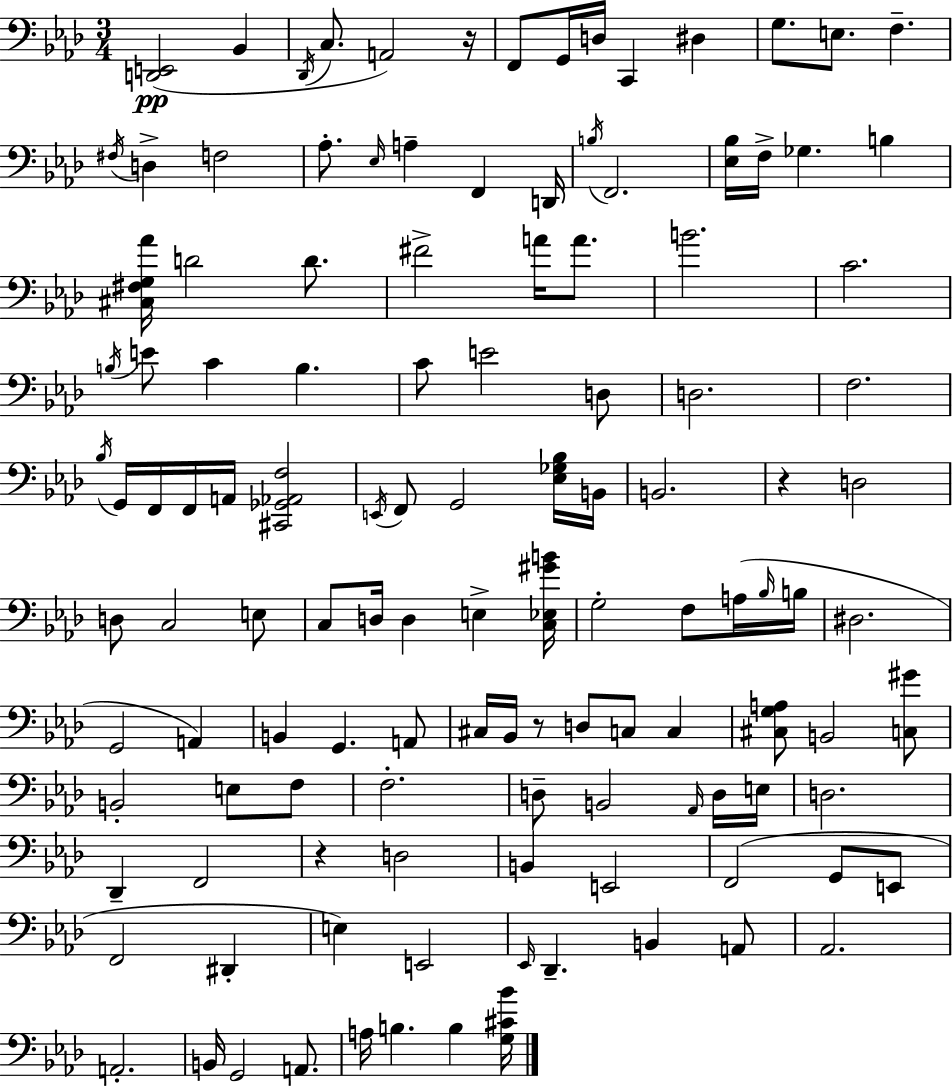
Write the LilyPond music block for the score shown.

{
  \clef bass
  \numericTimeSignature
  \time 3/4
  \key f \minor
  <d, e,>2(\pp bes,4 | \acciaccatura { des,16 } c8. a,2) r16 | f,8 g,16 d16 c,4 dis4 | g8. e8. f4.-- | \break \acciaccatura { fis16 } d4-> f2 | aes8.-. \grace { ees16 } a4-- f,4 d,16 | \acciaccatura { b16 } f,2. | <ees bes>16 f16-> ges4. b4 | \break <cis fis g aes'>16 d'2 d'8. | fis'2-> a'16 a'8. | b'2. | c'2. | \break \acciaccatura { b16 } e'8 c'4 b4. | c'8 e'2 d8 | d2. | f2. | \break \acciaccatura { bes16 } g,16 f,16 f,16 a,16 <cis, ges, aes, f>2 | \acciaccatura { e,16 } f,8 g,2 <ees ges bes>16 b,16 | b,2. | r4 d2 | \break d8 c2 e8 | c8 d16 d4 e4-> <c ees gis' b'>16 | g2-. f8 a16( \grace { bes16 } b16 | dis2. | \break g,2 a,4) | b,4 g,4. a,8 | cis16 bes,16 r8 d8 c8 c4 | <cis g a>8 b,2 <c gis'>8 | \break b,2-. e8 f8 | f2.-. | d8-- b,2 \grace { aes,16 } d16 e16 | d2. | \break des,4-- f,2 | r4 d2 | b,4 e,2 | f,2( g,8 e,8 | \break f,2 dis,4-. | e4) e,2 | \grace { ees,16 } des,4.-- b,4 a,8 | aes,2. | \break a,2.-. | b,16 g,2 a,8. | a16 b4. b4 <g cis' bes'>16 | \bar "|."
}